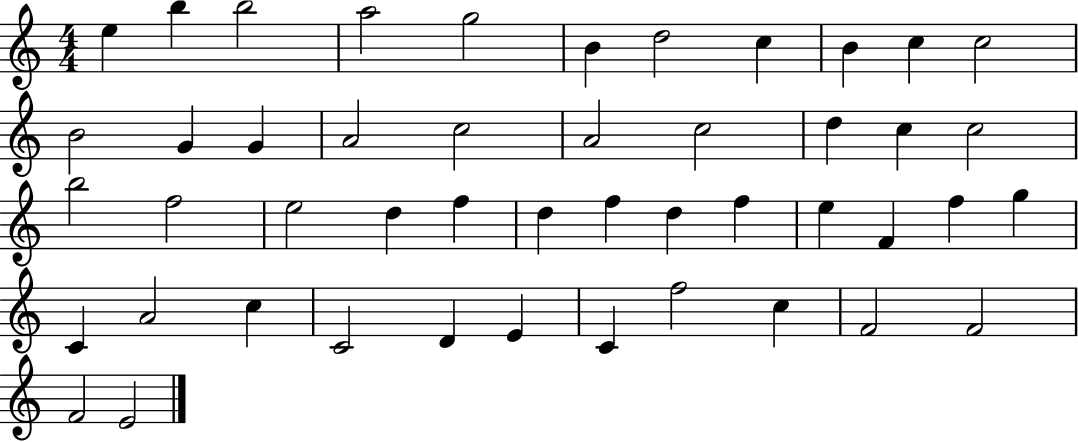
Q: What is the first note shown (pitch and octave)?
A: E5